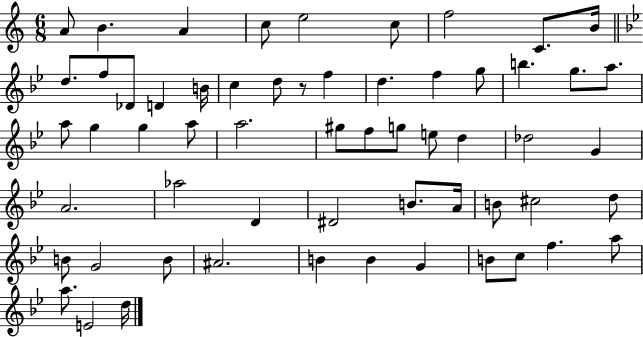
A4/e B4/q. A4/q C5/e E5/h C5/e F5/h C4/e. B4/s D5/e. F5/e Db4/e D4/q B4/s C5/q D5/e R/e F5/q D5/q. F5/q G5/e B5/q. G5/e. A5/e. A5/e G5/q G5/q A5/e A5/h. G#5/e F5/e G5/e E5/e D5/q Db5/h G4/q A4/h. Ab5/h D4/q D#4/h B4/e. A4/s B4/e C#5/h D5/e B4/e G4/h B4/e A#4/h. B4/q B4/q G4/q B4/e C5/e F5/q. A5/e A5/e. E4/h D5/s